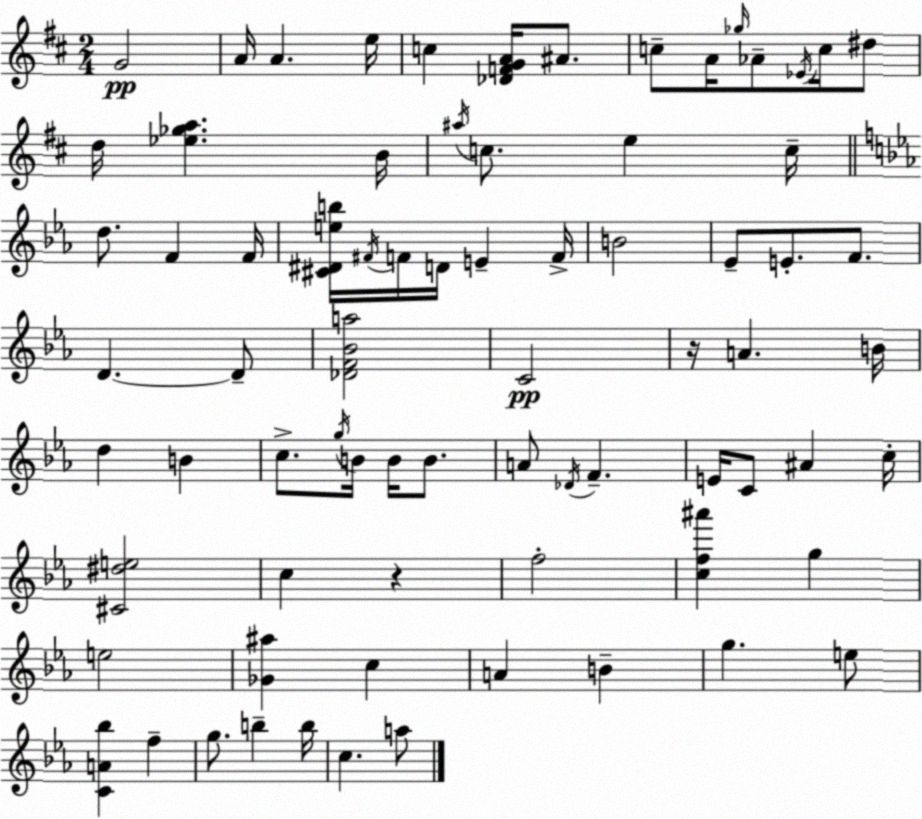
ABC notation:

X:1
T:
M:2/4
L:1/8
K:D
!pp!G4 | A/2 A3 e/2 | =c2 [_D=FGA]/2 ^A3/2 | !tenuto!=c A/2 {_g/2} !tenuto!_A {/_E/2} =c/2 ^d |
d/2 [_e_ga]3 B/2 | {/^a/2} =c3/2 e2 !tenuto!=c/2 ||
K:Eb
d3/2 F2 F/2 | [^C^D=e=b]/2 {/^F/2} =F/2 =D/2 !tenuto!=E2 !accent!=F/2 | =B4 | !tenuto!E .=E3/2 F3/2 |
D3- !tenuto!D | [_DFB=a]4 | !pp!C4 | z/2 =A3 =B/2 |
d2 =B2 | !accent!c3/2 {/g/2} =B/2 =B/2 =B3/2 | =A {/_D/2} !tenuto!F3 | =E/2 C ^A2 .c/2 |
[^C^d=e]4 | c2 z2 | .f4 | [cf^a']2 g2 |
=e4 | [_G^a]2 c2 | =A2 !tenuto!=B2 | g3 =e |
[C=Ab]2 !tenuto!f2 | g3/2 !tenuto!=b2 =b/2 | c3 =a |]